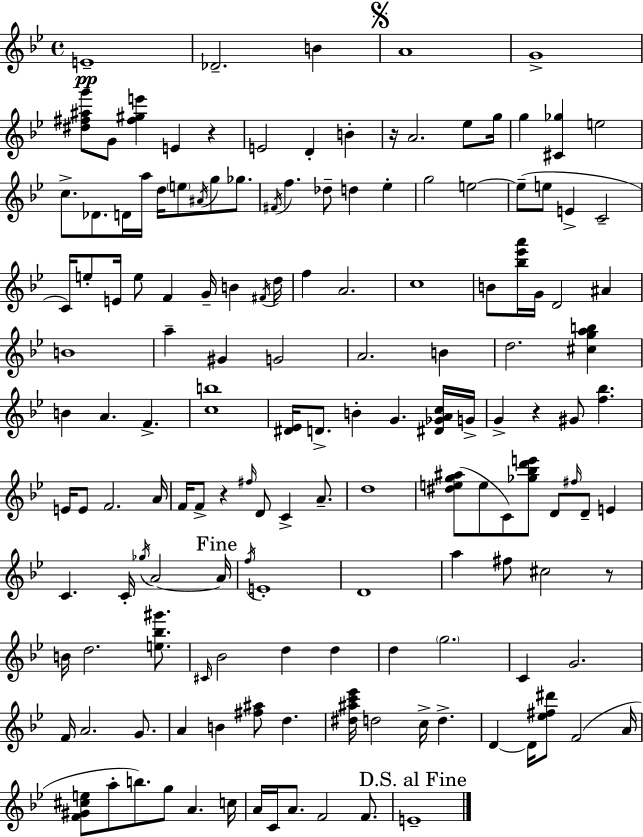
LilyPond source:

{
  \clef treble
  \time 4/4
  \defaultTimeSignature
  \key g \minor
  e'1--\pp | des'2.-- b'4 | \mark \markup { \musicglyph "scripts.segno" } a'1 | g'1-> | \break <dis'' fis'' ais'' g'''>8 g'8 <fis'' gis'' e'''>4 e'4 r4 | e'2 d'4-. b'4-. | r16 a'2. ees''8 g''16 | g''4 <cis' ges''>4 e''2 | \break c''8.-> des'8. d'16 a''16 d''16 \parenthesize e''8 \acciaccatura { ais'16 } g''8 ges''8. | \acciaccatura { fis'16 } f''4. des''8-- d''4 ees''4-. | g''2 e''2~ | e''8--( e''8 e'4-> c'2-- | \break c'16) e''8-. e'16 e''8 f'4 g'16-- b'4 \acciaccatura { fis'16 } d''16 | f''4 a'2. | c''1 | b'8 <bes'' ees''' a'''>16 g'16 d'2 ais'4 | \break b'1 | a''4-- gis'4 g'2 | a'2. b'4 | d''2. <cis'' g'' a'' b''>4 | \break b'4 a'4. f'4.-> | <c'' b''>1 | <dis' ees'>16 d'8.-> b'4-. g'4. <dis' ges' a' c''>16 g'16-> | g'4-> r4 gis'8 <f'' bes''>4. | \break e'16 e'8 f'2. a'16 | f'16 f'8-> r4 \grace { fis''16 } d'8 c'4-> a'8.-- | d''1 | <dis'' e'' g'' ais''>8( e''8 c'8) <ges'' bes'' d''' e'''>8 d'8 \grace { fis''16 } d'8-- e'4 | \break c'4. c'16-. \acciaccatura { ges''16 } a'2~ a'16 | \once \override Score.RehearsalMark.break-visibility = #begin-of-line-invisible \once \override Score.RehearsalMark.self-alignment-X = #RIGHT \mark "Fine" \acciaccatura { f''16 } e'1-. | d'1 | a''4 fis''8 cis''2 r8 | \break b'16 d''2. <e'' bes'' gis'''>8. | \grace { cis'16 } bes'2 d''4 d''4 | d''4 \parenthesize g''2. | c'4 g'2. | \break f'16 a'2. g'8. | a'4 b'4 <fis'' ais''>8 d''4. | <dis'' ais'' c''' ees'''>16 d''2 c''16-> d''4.-> | d'4~ d'16 <ees'' fis'' dis'''>8 f'2( a'16 | \break <f' gis' cis'' e''>8 a''8-. b''8.) g''8 a'4. c''16 | a'16 c'16 a'8. f'2 f'8. | e'1-- | \once \override Score.RehearsalMark.break-visibility = #begin-of-line-invisible \once \override Score.RehearsalMark.self-alignment-X = #RIGHT \mark "D.S. al Fine" \bar "|."
}